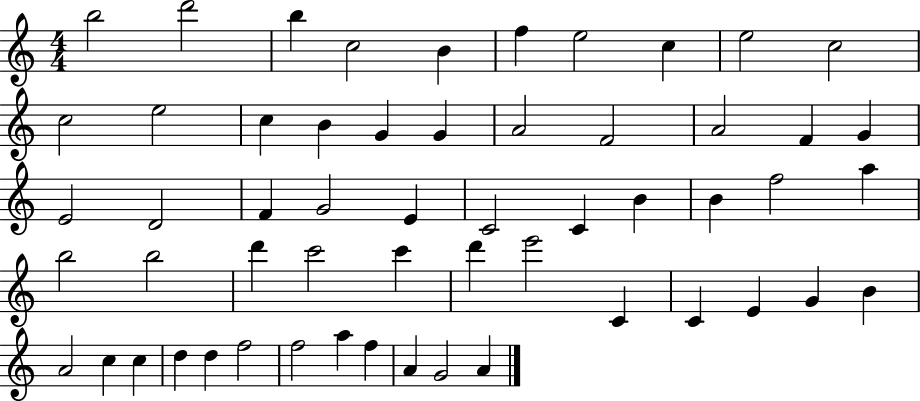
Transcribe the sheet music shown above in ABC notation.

X:1
T:
M:4/4
L:1/8
K:C
b4 d'4 | b2 c4 B2 | f2 e4 c2 | e4 c4 |
c4 e4 | c2 B2 G2 G2 | A4 F4 | A4 F2 G2 |
E4 D4 | F2 G4 E2 | C4 C2 B2 | B2 f4 a2 |
b4 b4 | d'2 c'4 c'2 | d'2 e'4 C2 | C2 E2 G2 B2 |
A4 c2 c2 | d2 d2 f4 | f4 a2 f2 | A2 G4 A2 |]